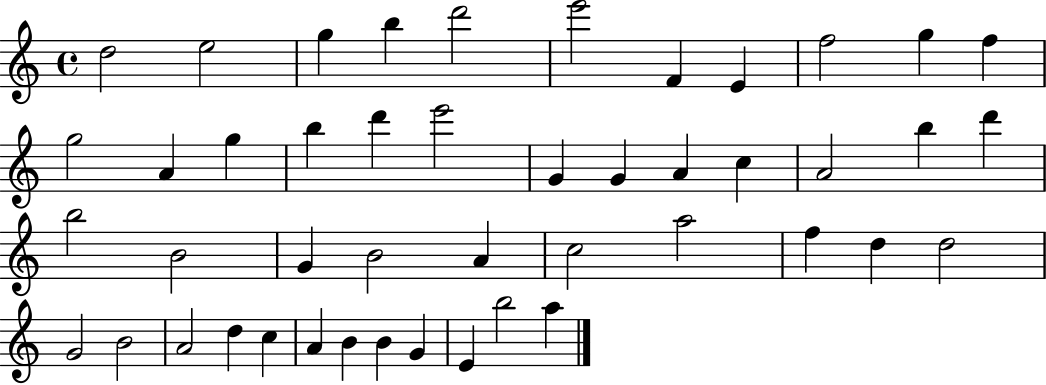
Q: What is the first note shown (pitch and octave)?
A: D5